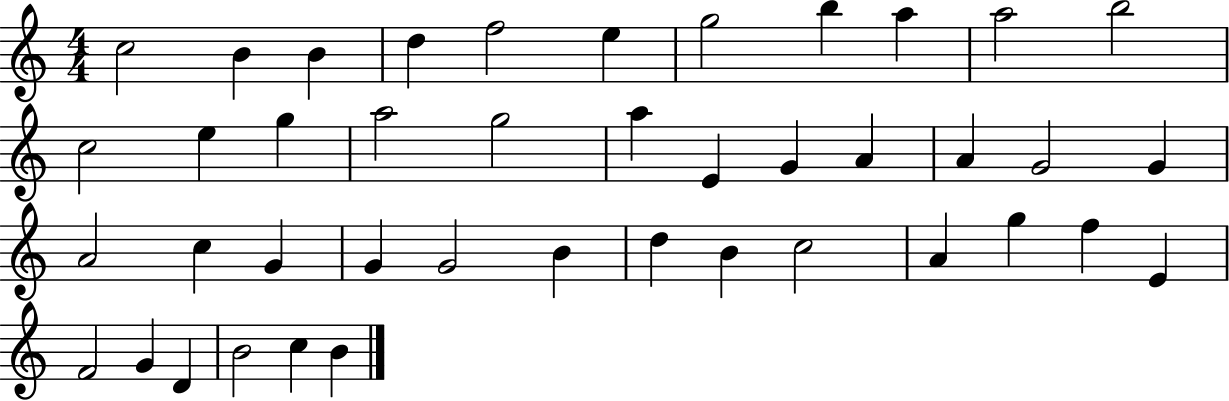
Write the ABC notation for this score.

X:1
T:
M:4/4
L:1/8
K:C
c4 B2 B2 | d2 f4 e2 | g4 b2 a2 | a4 b4 |
c4 e2 g2 | a4 g4 | a2 E2 G2 A2 | A2 G4 G2 |
A4 c2 G2 | G2 G4 B2 | d2 B2 c4 | A2 g2 f2 E2 |
F4 G2 D2 | B4 c2 B2 |]